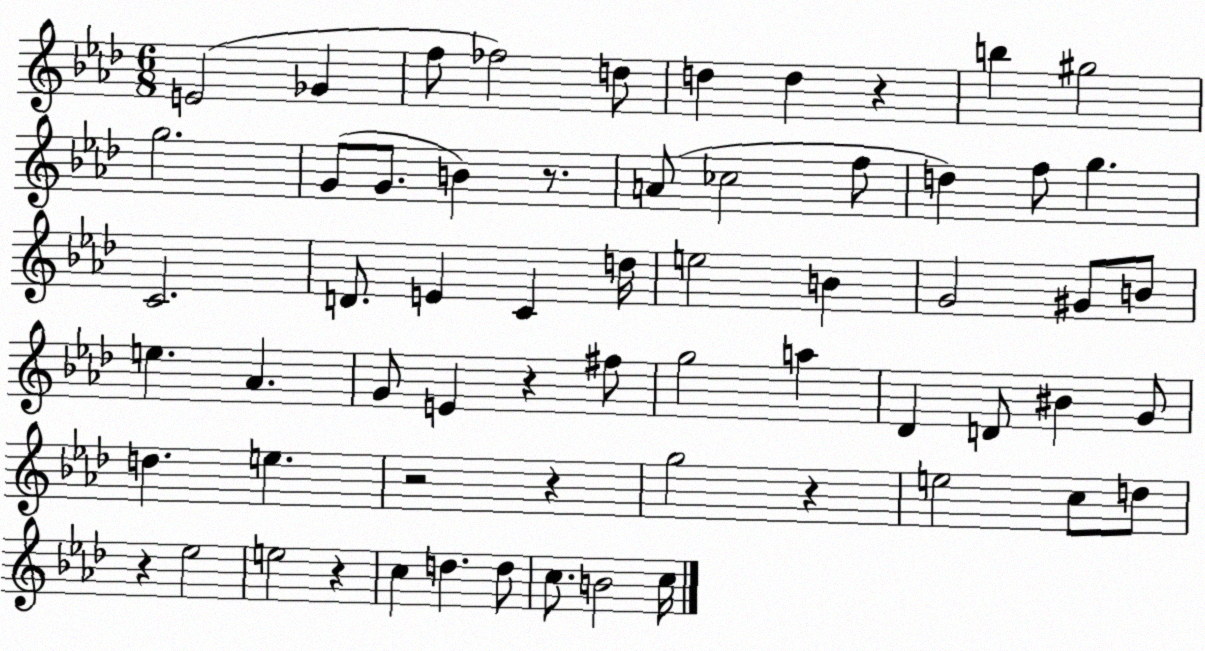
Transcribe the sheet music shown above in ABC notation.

X:1
T:
M:6/8
L:1/8
K:Ab
(=E4 _G2 | f _f4) =d | =d2 =d2 z2 | =b2 ^g4 |
g6 | (G G3/2 =B2) z3/2 | (=A _c4 f | =d2) f g3 |
C6 | =D3/2 =E2 C2 =d/2 | =e4 =B2 | G4 ^G =B |
=e3 A3 | G =E2 z2 ^f | g4 =a2 | D2 =D ^B2 G |
=d3 =e3 | z4 z2 | g4 z2 | =e4 c =d |
z2 e4 | =e4 z2 | c2 =d3 =d | c3/2 =B4 c/2 |]